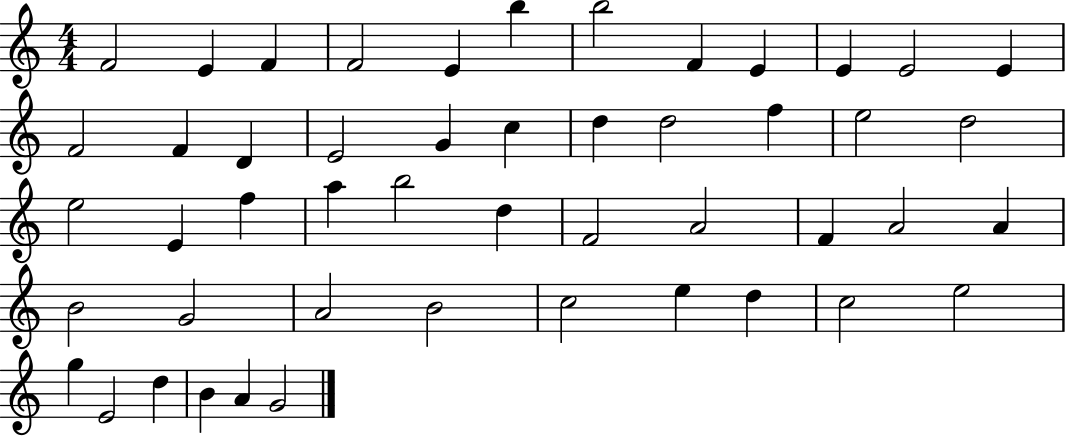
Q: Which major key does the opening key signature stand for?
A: C major